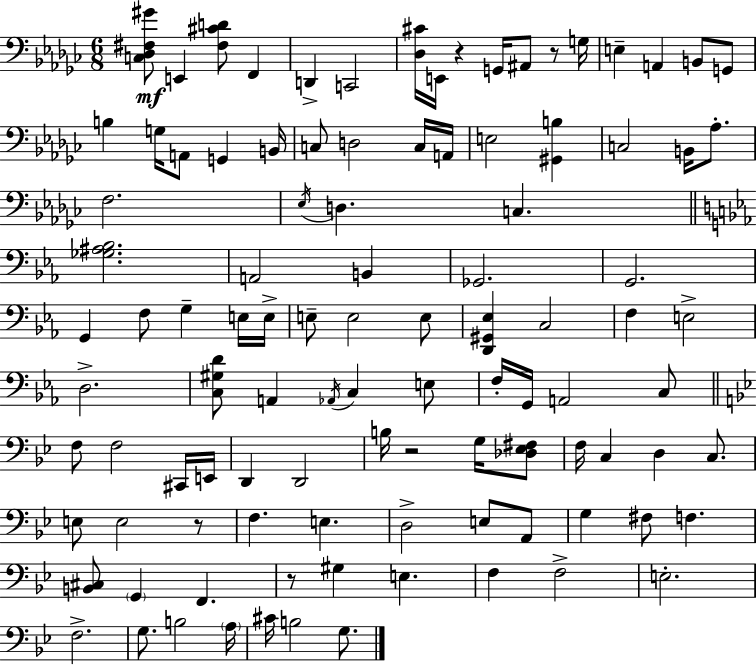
X:1
T:
M:6/8
L:1/8
K:Ebm clef=bass
!mf![=C,D,^F,^G] =E,,2 [^F,^C=D] =F,,2 | !accent!=D,,2 =C,,4 | [D,^C]/2 =E,,/2 z2 =G,,/2 ^A,, z =G,/2 | !tenuto!=E,2 =A,,2 =B,, =G,, |
=B,2 =G,/2 =A,, =G,,2 =B,,/2 | =C, =D,4 =C,/2 =A,,/2 | =E,4 [^G,,=B,]2 | =C,4 =B,,/2 .A,3/2 |
F,6 | {/E,/2} =D,3 =C,3 ||
K:Eb clef=bass
[_G,^A,B,]6 | =A,,4 =B,,2 | _G,,6 | G,,6 |
G,,2 F, !tenuto!G,2 =E,/2 !accent!=E,/2 | !tenuto!=E, =E,4 =E, | [D,,^G,,E,]2 C,4 | F,2 !accent!=E,4 |
!accent!D,6 | [C,^G,D] =A,,2 {/_A,,/2} C,2 =E, | .F,/2 G,,/2 =A,,4 C, ||
K:Bb clef=bass
F, F,4 ^C,,/2 =E,,/2 | D,,2 D,,4 | =B,/2 z4 G,/2 [_D,E,^F,] | F,/2 C,2 D,2 C,3/2 |
=E, =E,4 z | F,3 =E,3 | !accent!D,4 =E, A,, | G,2 ^F, =F,3 |
[=B,,^C,] G,,2 F,,3 | z ^G,2 =E,3 | F,2 !accent!F,4 | .=E,6 |
!accent!F,6 | G,3/2 =B,4 A,/2 | ^C/2 =B,4 G,3/2 |]